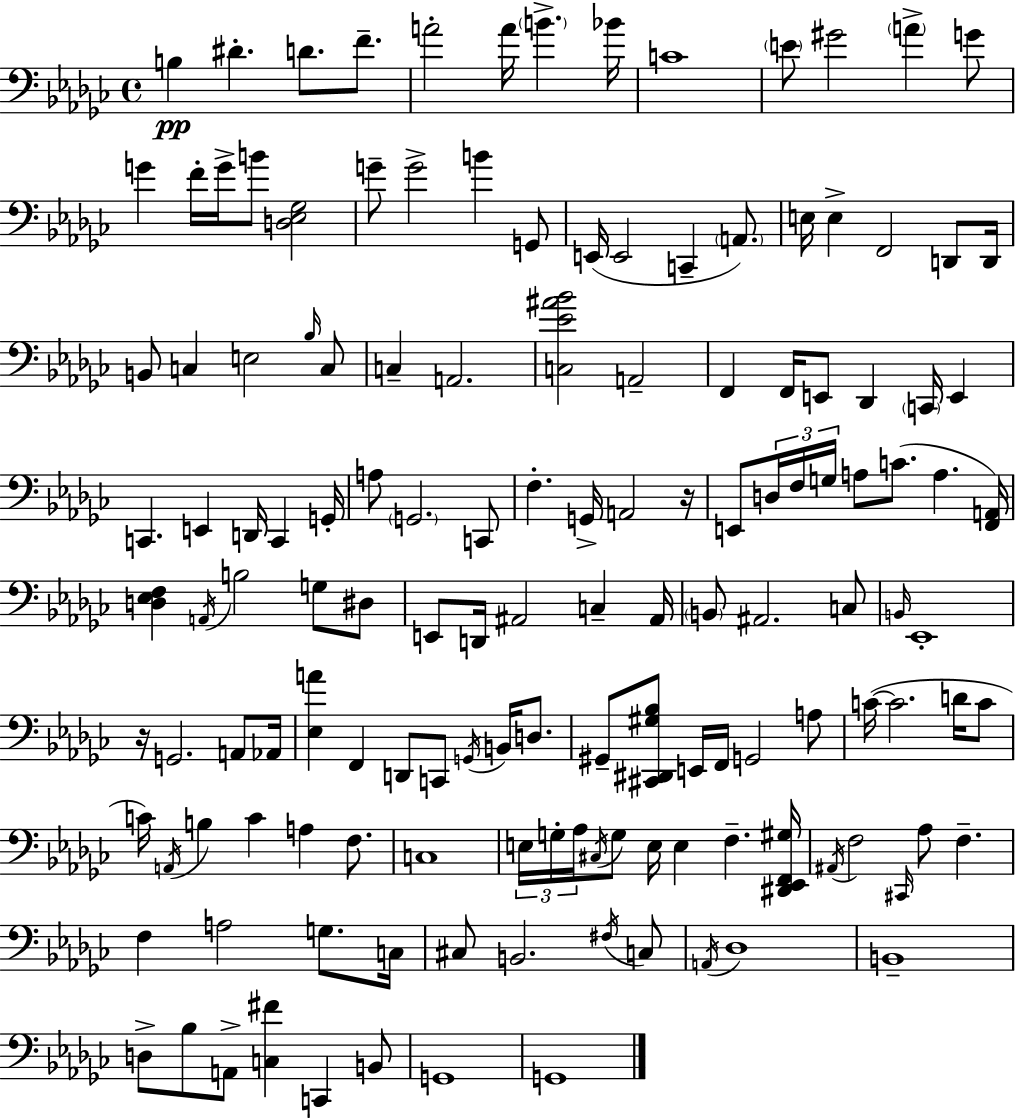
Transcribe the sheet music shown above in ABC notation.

X:1
T:
M:C
L:1/8
K:Ebm clef=bass
!pp!=B,2 .^D3 =D3/2 !tenuto!F3/2 | .=A4 =A/2 !accent!=B3 _B/2 | =C8 | =E ^G4 !accent!=A2 =G |
=G2 .F/2 !accent!=G/2 =B [=D,E,_G,]4 | !tenuto!=G !accent!=G4 =B2 =G,, | (=E,,/2 =E,,4 !tenuto!=C,,2 =A,,3/2) | =E,/2 !accent!=E,2 F,,4 =D,, =D,,/2 |
=B,, =C,2 =E,4 {_B,/2} =C, | !tenuto!=C,2 =A,,6 | [=C,E^AB]4 !tenuto!=A,,4 | F,,2 F,,/2 =E,, D,,2 =C,,/2 =E,,2 |
=C,,3 =E,,2 =D,,/2 =C,,2 .=G,,/2 | =A, =G,,6 =C,, | .F,3 !accent!=G,,/2 =A,,4 z/2 | =E,, (3=D,/2 F,/2 =G,/2 =A, (=C3/2 =A,3 [F,,=A,,]/2) |
[=D,E,F,]2 {/=A,,/2} =B,4 =G, ^D, | =E,, =D,,/2 ^A,,4 !tenuto!=C,2 ^A,,/2 | =B,, ^A,,6 =C, | {=B,,/2} .E,,8 |
z/2 =G,,6 =A,, _A,,/2 | [E,=A]2 F,,2 =D,, =C,, {/=G,,/2} =B,,/2 =D,3/2 | !tenuto!^G,, [^C,,^D,,^G,B,] =E,,/2 F,,/2 =G,,4 =A, | (=C/2- =C6 =D/2 =C |
=C/2) {/=A,,/2} =B,2 =C2 =A,2 F,3/2 | =C,8 | (3=E,/2 .=G,/2 A,/2 {/^C,/2} =G, =E,/2 =E,2 !tenuto!F,3 [^D,,_E,,F,,^G,]/2 | {/^A,,/2} F,4 {^C,,/2} _A, !tenuto!F,3 |
F,2 =A,4 =G,3/2 =C,/2 | ^C, =B,,6 {/^F,/2} =C, | {/=A,,/2} D,8 | !tenuto!=B,,8 |
!accent!=D, B, !accent!=A,, [=C,^F]2 =C,,2 =B,, | =G,,8 | =G,,8 |]